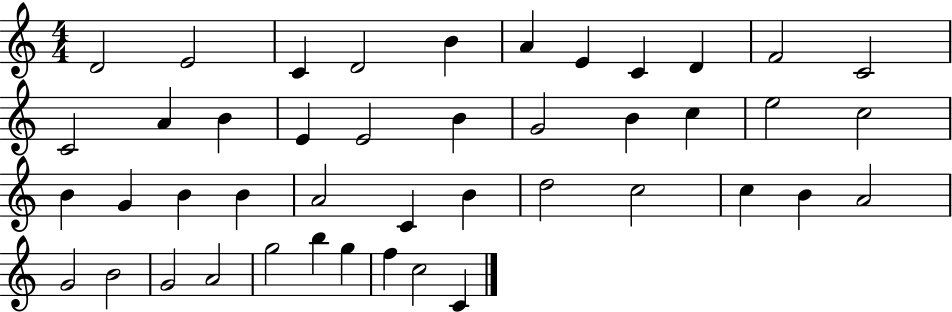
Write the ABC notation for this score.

X:1
T:
M:4/4
L:1/8
K:C
D4 E4 | C2 D4 B2 | A2 E2 C2 D2 | F4 C4 |
C4 A2 B2 | E2 E4 B2 | G4 B2 c2 | e4 c4 |
B2 G2 B2 B2 | A4 C2 B2 | d4 c4 | c2 B2 A4 |
G4 B4 | G4 A4 | g4 b2 g2 | f2 c4 C2 |]